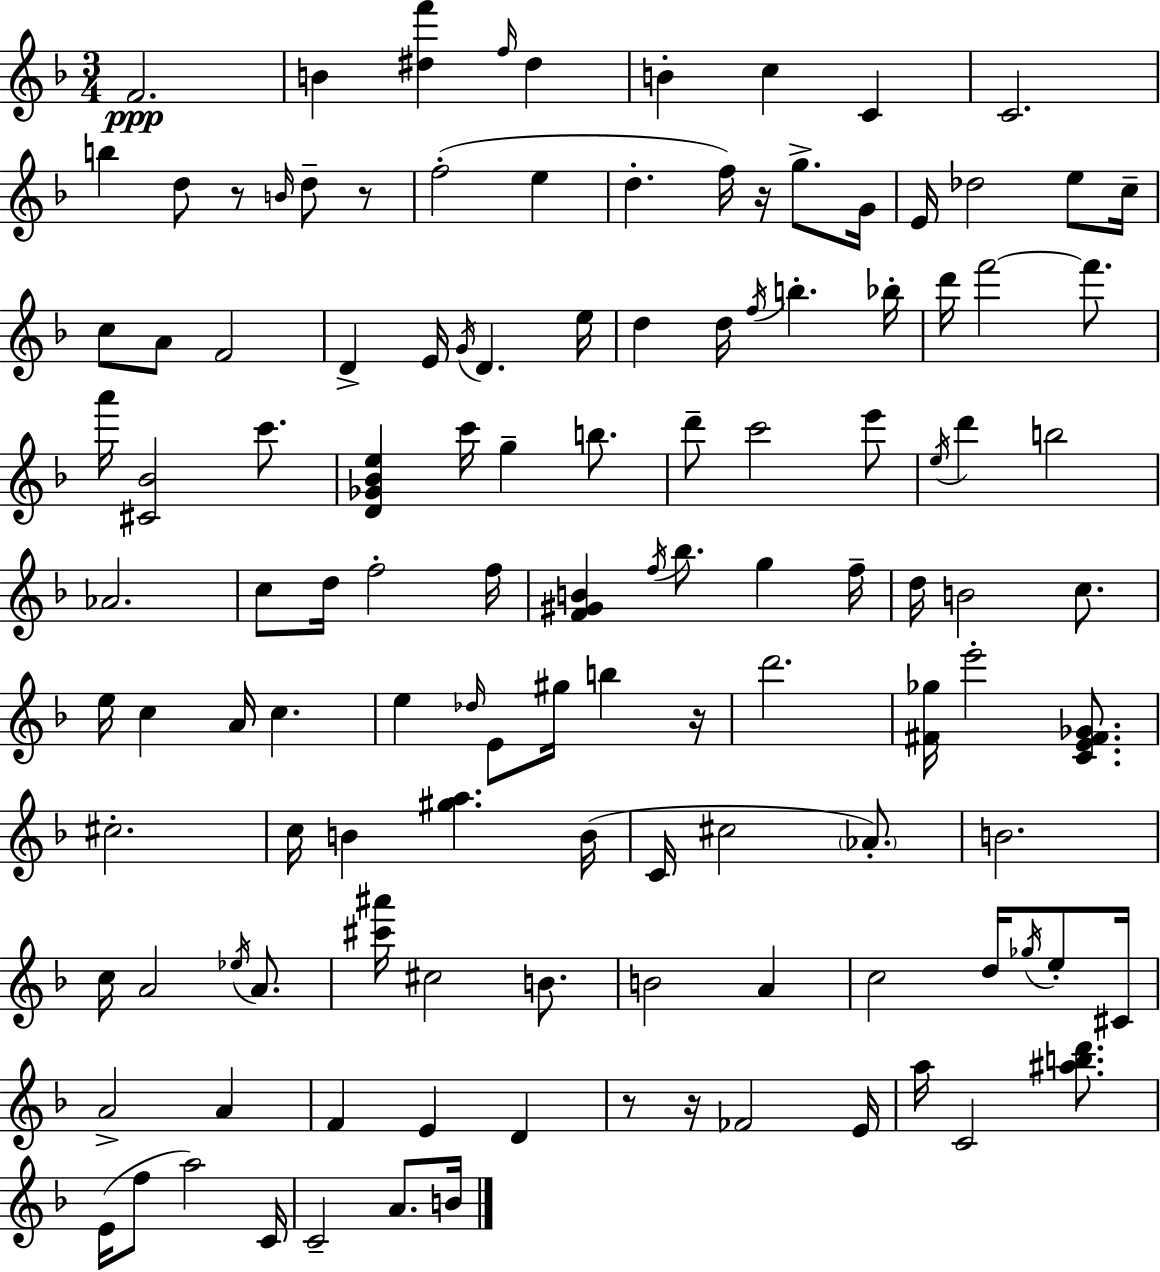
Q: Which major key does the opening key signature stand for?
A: F major